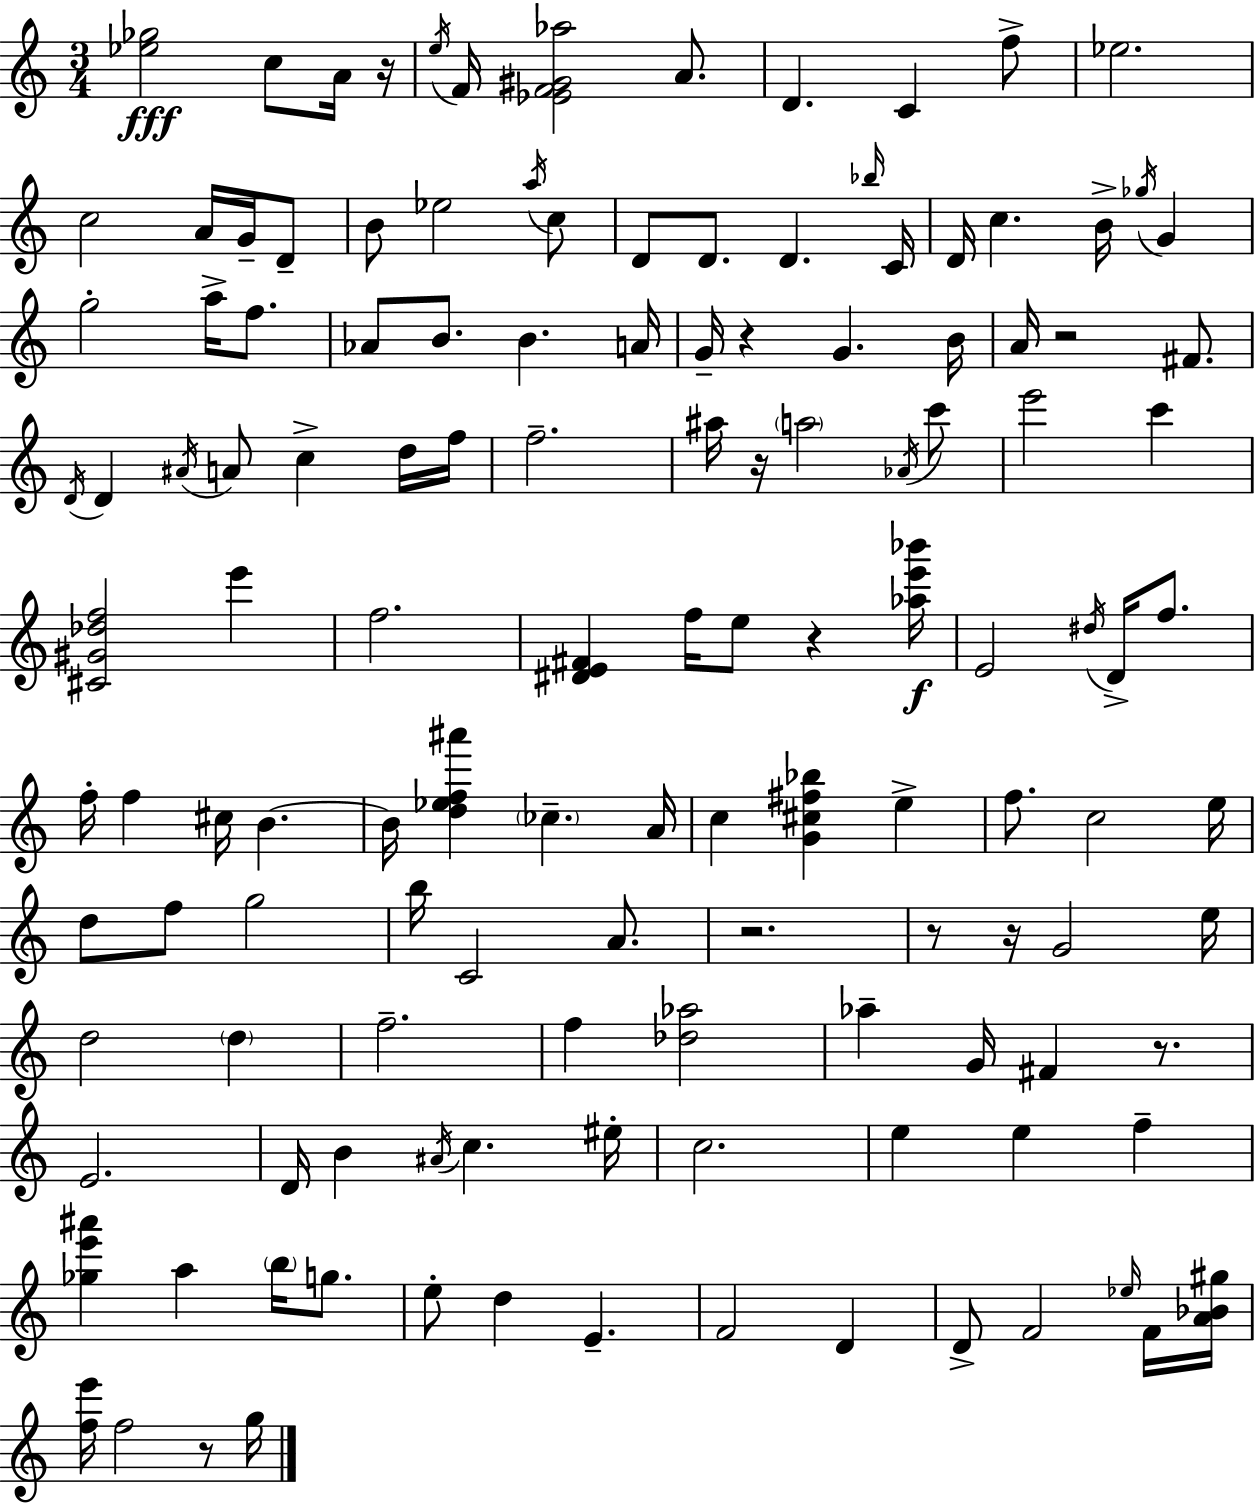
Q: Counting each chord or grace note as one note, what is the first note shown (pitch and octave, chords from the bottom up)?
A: [Eb5,Gb5]